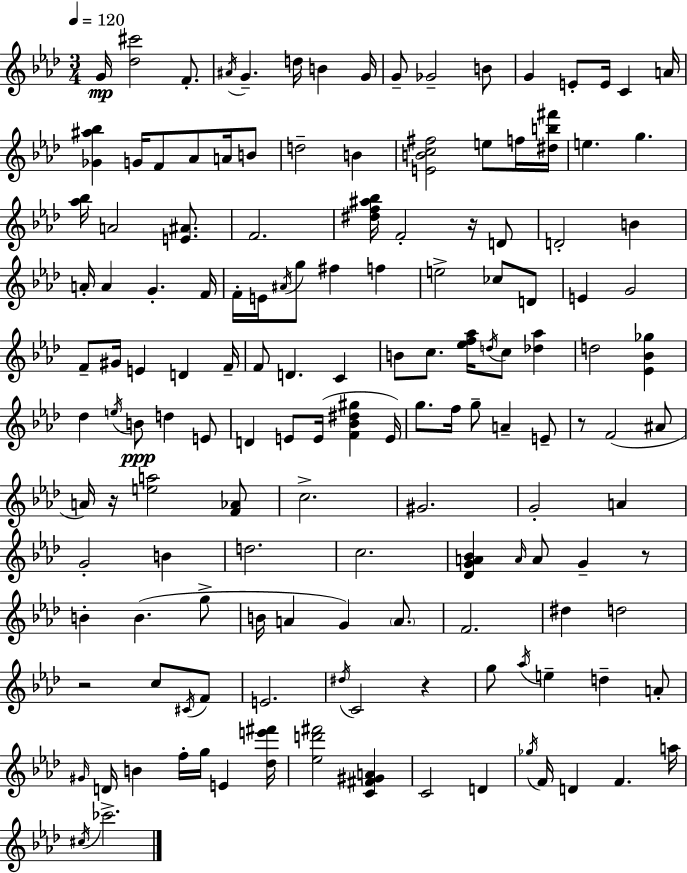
{
  \clef treble
  \numericTimeSignature
  \time 3/4
  \key aes \major
  \tempo 4 = 120
  g'16\mp <des'' cis'''>2 f'8.-. | \acciaccatura { ais'16 } g'4.-- d''16 b'4 g'16 | g'8-- ges'2-- b'8 | g'4 e'8-. e'16 c'4 a'16 | \break <ges' ais'' bes''>4 g'16 f'8 aes'8 a'16 b'8 | d''2-- b'4 | <e' b' c'' fis''>2 e''8 f''16 <dis'' b'' fis'''>16 | e''4. g''4. | \break <aes'' bes''>16 a'2 <e' ais'>8. | f'2. | <dis'' f'' ais'' bes''>16 f'2-. r16 d'8 | d'2-. b'4 | \break a'16-. a'4 g'4.-. f'16 | f'16-. e'16 \acciaccatura { ais'16 } g''8 fis''4 f''4 | e''2-> ces''8 d'8 | e'4 g'2 | \break f'8-- gis'16 e'4 d'4 f'16-- | f'8 d'4. c'4 | b'8 c''8. <ees'' f'' aes''>16 \acciaccatura { d''16 } c''8 <des'' aes''>4 | d''2 <ees' bes' ges''>4 | \break des''4 \acciaccatura { e''16 } b'8\ppp d''4 e'8 | d'4 e'8 e'16( <f' bes' dis'' gis''>4 e'16) | g''8. f''16 g''8-- a'4-- e'8-- | r8 f'2( ais'8 | \break a'16) r16 <e'' a''>2 <f' aes'>8 | c''2.-> | gis'2. | g'2-. a'4 | \break g'2-. b'4 | d''2. | c''2. | <des' g' a' bes'>4 \grace { a'16 } a'8 g'4-- r8 | \break b'4-. b'4.( g''8-> | b'16 a'4 g'4) \parenthesize a'8. | f'2. | dis''4 d''2 | \break r2 c''8 \acciaccatura { cis'16 } f'8 | e'2. | \acciaccatura { dis''16 } c'2 r4 | g''8 \acciaccatura { aes''16 } e''4-- d''4-- a'8-. | \break \grace { gis'16 } d'16 b'4 f''16-. g''16 e'4 <des'' e''' fis'''>16 | <ees'' d''' fis'''>2 <c' fis' gis' a'>4 | c'2 d'4 | \acciaccatura { ges''16 } f'16 d'4 f'4. a''16 | \break \acciaccatura { cis''16 } ces'''2.-> | \bar "|."
}